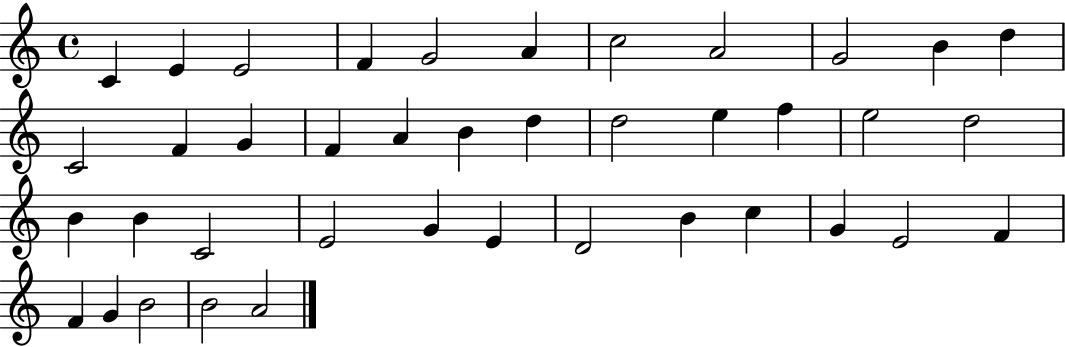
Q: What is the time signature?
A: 4/4